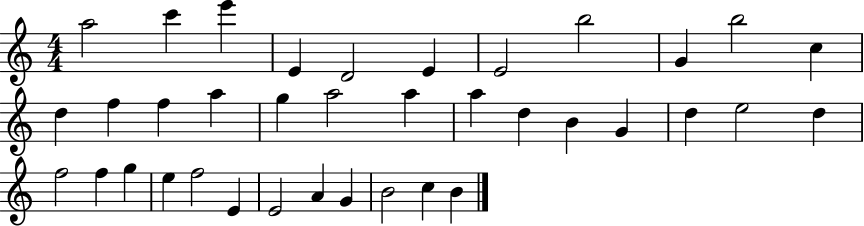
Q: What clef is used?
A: treble